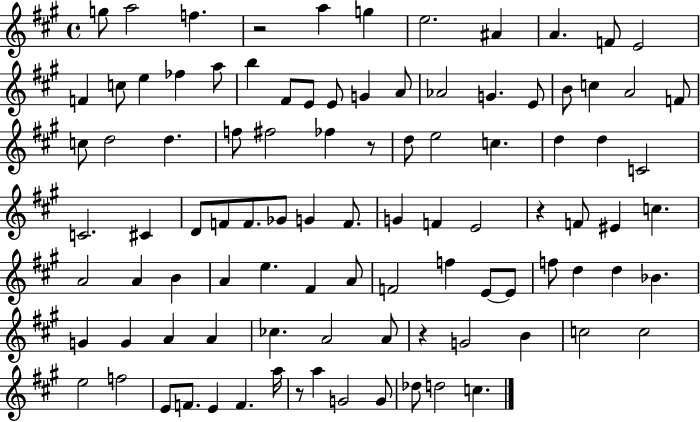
{
  \clef treble
  \time 4/4
  \defaultTimeSignature
  \key a \major
  g''8 a''2 f''4. | r2 a''4 g''4 | e''2. ais'4 | a'4. f'8 e'2 | \break f'4 c''8 e''4 fes''4 a''8 | b''4 fis'8 e'8 e'8 g'4 a'8 | aes'2 g'4. e'8 | b'8 c''4 a'2 f'8 | \break c''8 d''2 d''4. | f''8 fis''2 fes''4 r8 | d''8 e''2 c''4. | d''4 d''4 c'2 | \break c'2. cis'4 | d'8 f'8 f'8. ges'8 g'4 f'8. | g'4 f'4 e'2 | r4 f'8 eis'4 c''4. | \break a'2 a'4 b'4 | a'4 e''4. fis'4 a'8 | f'2 f''4 e'8~ e'8 | f''8 d''4 d''4 bes'4. | \break g'4 g'4 a'4 a'4 | ces''4. a'2 a'8 | r4 g'2 b'4 | c''2 c''2 | \break e''2 f''2 | e'8 f'8. e'4 f'4. a''16 | r8 a''4 g'2 g'8 | des''8 d''2 c''4. | \break \bar "|."
}